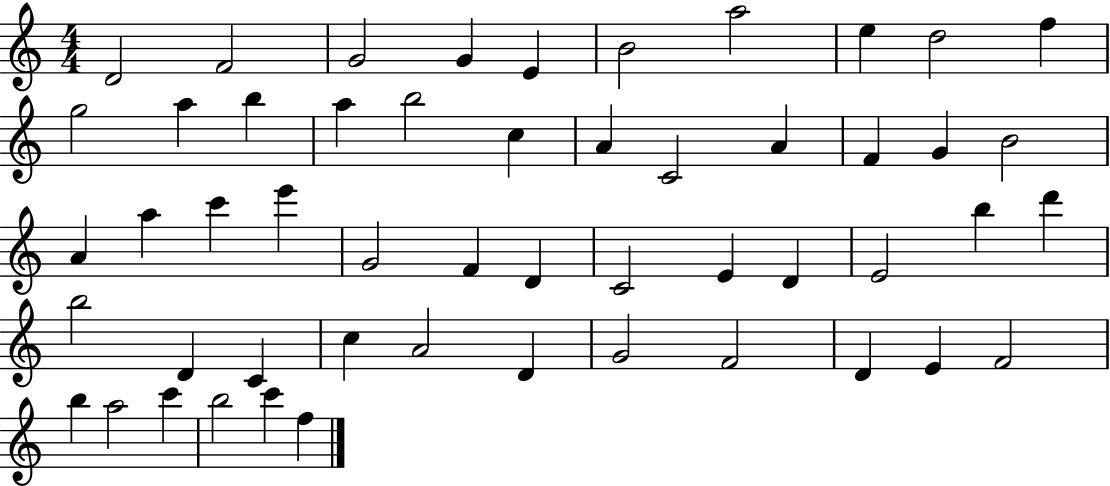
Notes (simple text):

D4/h F4/h G4/h G4/q E4/q B4/h A5/h E5/q D5/h F5/q G5/h A5/q B5/q A5/q B5/h C5/q A4/q C4/h A4/q F4/q G4/q B4/h A4/q A5/q C6/q E6/q G4/h F4/q D4/q C4/h E4/q D4/q E4/h B5/q D6/q B5/h D4/q C4/q C5/q A4/h D4/q G4/h F4/h D4/q E4/q F4/h B5/q A5/h C6/q B5/h C6/q F5/q